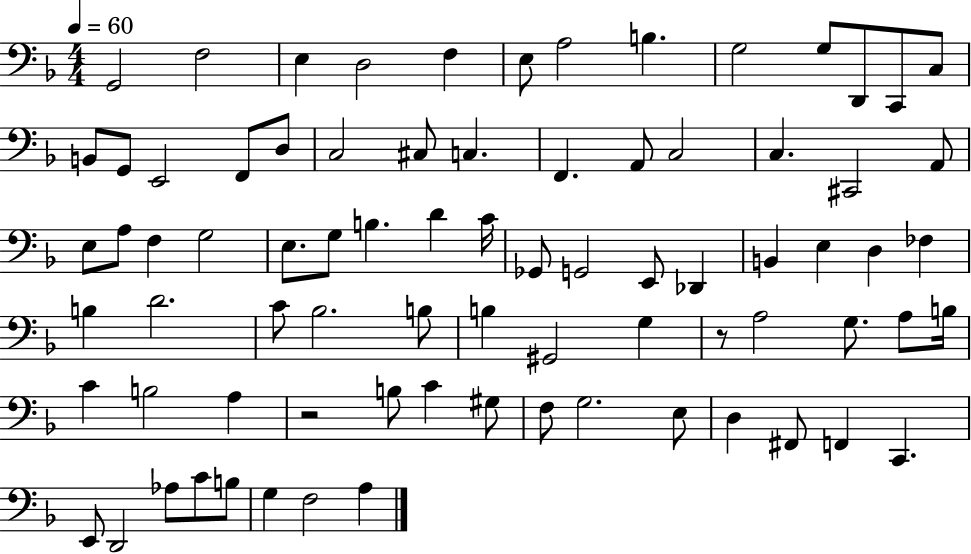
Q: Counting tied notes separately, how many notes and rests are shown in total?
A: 79